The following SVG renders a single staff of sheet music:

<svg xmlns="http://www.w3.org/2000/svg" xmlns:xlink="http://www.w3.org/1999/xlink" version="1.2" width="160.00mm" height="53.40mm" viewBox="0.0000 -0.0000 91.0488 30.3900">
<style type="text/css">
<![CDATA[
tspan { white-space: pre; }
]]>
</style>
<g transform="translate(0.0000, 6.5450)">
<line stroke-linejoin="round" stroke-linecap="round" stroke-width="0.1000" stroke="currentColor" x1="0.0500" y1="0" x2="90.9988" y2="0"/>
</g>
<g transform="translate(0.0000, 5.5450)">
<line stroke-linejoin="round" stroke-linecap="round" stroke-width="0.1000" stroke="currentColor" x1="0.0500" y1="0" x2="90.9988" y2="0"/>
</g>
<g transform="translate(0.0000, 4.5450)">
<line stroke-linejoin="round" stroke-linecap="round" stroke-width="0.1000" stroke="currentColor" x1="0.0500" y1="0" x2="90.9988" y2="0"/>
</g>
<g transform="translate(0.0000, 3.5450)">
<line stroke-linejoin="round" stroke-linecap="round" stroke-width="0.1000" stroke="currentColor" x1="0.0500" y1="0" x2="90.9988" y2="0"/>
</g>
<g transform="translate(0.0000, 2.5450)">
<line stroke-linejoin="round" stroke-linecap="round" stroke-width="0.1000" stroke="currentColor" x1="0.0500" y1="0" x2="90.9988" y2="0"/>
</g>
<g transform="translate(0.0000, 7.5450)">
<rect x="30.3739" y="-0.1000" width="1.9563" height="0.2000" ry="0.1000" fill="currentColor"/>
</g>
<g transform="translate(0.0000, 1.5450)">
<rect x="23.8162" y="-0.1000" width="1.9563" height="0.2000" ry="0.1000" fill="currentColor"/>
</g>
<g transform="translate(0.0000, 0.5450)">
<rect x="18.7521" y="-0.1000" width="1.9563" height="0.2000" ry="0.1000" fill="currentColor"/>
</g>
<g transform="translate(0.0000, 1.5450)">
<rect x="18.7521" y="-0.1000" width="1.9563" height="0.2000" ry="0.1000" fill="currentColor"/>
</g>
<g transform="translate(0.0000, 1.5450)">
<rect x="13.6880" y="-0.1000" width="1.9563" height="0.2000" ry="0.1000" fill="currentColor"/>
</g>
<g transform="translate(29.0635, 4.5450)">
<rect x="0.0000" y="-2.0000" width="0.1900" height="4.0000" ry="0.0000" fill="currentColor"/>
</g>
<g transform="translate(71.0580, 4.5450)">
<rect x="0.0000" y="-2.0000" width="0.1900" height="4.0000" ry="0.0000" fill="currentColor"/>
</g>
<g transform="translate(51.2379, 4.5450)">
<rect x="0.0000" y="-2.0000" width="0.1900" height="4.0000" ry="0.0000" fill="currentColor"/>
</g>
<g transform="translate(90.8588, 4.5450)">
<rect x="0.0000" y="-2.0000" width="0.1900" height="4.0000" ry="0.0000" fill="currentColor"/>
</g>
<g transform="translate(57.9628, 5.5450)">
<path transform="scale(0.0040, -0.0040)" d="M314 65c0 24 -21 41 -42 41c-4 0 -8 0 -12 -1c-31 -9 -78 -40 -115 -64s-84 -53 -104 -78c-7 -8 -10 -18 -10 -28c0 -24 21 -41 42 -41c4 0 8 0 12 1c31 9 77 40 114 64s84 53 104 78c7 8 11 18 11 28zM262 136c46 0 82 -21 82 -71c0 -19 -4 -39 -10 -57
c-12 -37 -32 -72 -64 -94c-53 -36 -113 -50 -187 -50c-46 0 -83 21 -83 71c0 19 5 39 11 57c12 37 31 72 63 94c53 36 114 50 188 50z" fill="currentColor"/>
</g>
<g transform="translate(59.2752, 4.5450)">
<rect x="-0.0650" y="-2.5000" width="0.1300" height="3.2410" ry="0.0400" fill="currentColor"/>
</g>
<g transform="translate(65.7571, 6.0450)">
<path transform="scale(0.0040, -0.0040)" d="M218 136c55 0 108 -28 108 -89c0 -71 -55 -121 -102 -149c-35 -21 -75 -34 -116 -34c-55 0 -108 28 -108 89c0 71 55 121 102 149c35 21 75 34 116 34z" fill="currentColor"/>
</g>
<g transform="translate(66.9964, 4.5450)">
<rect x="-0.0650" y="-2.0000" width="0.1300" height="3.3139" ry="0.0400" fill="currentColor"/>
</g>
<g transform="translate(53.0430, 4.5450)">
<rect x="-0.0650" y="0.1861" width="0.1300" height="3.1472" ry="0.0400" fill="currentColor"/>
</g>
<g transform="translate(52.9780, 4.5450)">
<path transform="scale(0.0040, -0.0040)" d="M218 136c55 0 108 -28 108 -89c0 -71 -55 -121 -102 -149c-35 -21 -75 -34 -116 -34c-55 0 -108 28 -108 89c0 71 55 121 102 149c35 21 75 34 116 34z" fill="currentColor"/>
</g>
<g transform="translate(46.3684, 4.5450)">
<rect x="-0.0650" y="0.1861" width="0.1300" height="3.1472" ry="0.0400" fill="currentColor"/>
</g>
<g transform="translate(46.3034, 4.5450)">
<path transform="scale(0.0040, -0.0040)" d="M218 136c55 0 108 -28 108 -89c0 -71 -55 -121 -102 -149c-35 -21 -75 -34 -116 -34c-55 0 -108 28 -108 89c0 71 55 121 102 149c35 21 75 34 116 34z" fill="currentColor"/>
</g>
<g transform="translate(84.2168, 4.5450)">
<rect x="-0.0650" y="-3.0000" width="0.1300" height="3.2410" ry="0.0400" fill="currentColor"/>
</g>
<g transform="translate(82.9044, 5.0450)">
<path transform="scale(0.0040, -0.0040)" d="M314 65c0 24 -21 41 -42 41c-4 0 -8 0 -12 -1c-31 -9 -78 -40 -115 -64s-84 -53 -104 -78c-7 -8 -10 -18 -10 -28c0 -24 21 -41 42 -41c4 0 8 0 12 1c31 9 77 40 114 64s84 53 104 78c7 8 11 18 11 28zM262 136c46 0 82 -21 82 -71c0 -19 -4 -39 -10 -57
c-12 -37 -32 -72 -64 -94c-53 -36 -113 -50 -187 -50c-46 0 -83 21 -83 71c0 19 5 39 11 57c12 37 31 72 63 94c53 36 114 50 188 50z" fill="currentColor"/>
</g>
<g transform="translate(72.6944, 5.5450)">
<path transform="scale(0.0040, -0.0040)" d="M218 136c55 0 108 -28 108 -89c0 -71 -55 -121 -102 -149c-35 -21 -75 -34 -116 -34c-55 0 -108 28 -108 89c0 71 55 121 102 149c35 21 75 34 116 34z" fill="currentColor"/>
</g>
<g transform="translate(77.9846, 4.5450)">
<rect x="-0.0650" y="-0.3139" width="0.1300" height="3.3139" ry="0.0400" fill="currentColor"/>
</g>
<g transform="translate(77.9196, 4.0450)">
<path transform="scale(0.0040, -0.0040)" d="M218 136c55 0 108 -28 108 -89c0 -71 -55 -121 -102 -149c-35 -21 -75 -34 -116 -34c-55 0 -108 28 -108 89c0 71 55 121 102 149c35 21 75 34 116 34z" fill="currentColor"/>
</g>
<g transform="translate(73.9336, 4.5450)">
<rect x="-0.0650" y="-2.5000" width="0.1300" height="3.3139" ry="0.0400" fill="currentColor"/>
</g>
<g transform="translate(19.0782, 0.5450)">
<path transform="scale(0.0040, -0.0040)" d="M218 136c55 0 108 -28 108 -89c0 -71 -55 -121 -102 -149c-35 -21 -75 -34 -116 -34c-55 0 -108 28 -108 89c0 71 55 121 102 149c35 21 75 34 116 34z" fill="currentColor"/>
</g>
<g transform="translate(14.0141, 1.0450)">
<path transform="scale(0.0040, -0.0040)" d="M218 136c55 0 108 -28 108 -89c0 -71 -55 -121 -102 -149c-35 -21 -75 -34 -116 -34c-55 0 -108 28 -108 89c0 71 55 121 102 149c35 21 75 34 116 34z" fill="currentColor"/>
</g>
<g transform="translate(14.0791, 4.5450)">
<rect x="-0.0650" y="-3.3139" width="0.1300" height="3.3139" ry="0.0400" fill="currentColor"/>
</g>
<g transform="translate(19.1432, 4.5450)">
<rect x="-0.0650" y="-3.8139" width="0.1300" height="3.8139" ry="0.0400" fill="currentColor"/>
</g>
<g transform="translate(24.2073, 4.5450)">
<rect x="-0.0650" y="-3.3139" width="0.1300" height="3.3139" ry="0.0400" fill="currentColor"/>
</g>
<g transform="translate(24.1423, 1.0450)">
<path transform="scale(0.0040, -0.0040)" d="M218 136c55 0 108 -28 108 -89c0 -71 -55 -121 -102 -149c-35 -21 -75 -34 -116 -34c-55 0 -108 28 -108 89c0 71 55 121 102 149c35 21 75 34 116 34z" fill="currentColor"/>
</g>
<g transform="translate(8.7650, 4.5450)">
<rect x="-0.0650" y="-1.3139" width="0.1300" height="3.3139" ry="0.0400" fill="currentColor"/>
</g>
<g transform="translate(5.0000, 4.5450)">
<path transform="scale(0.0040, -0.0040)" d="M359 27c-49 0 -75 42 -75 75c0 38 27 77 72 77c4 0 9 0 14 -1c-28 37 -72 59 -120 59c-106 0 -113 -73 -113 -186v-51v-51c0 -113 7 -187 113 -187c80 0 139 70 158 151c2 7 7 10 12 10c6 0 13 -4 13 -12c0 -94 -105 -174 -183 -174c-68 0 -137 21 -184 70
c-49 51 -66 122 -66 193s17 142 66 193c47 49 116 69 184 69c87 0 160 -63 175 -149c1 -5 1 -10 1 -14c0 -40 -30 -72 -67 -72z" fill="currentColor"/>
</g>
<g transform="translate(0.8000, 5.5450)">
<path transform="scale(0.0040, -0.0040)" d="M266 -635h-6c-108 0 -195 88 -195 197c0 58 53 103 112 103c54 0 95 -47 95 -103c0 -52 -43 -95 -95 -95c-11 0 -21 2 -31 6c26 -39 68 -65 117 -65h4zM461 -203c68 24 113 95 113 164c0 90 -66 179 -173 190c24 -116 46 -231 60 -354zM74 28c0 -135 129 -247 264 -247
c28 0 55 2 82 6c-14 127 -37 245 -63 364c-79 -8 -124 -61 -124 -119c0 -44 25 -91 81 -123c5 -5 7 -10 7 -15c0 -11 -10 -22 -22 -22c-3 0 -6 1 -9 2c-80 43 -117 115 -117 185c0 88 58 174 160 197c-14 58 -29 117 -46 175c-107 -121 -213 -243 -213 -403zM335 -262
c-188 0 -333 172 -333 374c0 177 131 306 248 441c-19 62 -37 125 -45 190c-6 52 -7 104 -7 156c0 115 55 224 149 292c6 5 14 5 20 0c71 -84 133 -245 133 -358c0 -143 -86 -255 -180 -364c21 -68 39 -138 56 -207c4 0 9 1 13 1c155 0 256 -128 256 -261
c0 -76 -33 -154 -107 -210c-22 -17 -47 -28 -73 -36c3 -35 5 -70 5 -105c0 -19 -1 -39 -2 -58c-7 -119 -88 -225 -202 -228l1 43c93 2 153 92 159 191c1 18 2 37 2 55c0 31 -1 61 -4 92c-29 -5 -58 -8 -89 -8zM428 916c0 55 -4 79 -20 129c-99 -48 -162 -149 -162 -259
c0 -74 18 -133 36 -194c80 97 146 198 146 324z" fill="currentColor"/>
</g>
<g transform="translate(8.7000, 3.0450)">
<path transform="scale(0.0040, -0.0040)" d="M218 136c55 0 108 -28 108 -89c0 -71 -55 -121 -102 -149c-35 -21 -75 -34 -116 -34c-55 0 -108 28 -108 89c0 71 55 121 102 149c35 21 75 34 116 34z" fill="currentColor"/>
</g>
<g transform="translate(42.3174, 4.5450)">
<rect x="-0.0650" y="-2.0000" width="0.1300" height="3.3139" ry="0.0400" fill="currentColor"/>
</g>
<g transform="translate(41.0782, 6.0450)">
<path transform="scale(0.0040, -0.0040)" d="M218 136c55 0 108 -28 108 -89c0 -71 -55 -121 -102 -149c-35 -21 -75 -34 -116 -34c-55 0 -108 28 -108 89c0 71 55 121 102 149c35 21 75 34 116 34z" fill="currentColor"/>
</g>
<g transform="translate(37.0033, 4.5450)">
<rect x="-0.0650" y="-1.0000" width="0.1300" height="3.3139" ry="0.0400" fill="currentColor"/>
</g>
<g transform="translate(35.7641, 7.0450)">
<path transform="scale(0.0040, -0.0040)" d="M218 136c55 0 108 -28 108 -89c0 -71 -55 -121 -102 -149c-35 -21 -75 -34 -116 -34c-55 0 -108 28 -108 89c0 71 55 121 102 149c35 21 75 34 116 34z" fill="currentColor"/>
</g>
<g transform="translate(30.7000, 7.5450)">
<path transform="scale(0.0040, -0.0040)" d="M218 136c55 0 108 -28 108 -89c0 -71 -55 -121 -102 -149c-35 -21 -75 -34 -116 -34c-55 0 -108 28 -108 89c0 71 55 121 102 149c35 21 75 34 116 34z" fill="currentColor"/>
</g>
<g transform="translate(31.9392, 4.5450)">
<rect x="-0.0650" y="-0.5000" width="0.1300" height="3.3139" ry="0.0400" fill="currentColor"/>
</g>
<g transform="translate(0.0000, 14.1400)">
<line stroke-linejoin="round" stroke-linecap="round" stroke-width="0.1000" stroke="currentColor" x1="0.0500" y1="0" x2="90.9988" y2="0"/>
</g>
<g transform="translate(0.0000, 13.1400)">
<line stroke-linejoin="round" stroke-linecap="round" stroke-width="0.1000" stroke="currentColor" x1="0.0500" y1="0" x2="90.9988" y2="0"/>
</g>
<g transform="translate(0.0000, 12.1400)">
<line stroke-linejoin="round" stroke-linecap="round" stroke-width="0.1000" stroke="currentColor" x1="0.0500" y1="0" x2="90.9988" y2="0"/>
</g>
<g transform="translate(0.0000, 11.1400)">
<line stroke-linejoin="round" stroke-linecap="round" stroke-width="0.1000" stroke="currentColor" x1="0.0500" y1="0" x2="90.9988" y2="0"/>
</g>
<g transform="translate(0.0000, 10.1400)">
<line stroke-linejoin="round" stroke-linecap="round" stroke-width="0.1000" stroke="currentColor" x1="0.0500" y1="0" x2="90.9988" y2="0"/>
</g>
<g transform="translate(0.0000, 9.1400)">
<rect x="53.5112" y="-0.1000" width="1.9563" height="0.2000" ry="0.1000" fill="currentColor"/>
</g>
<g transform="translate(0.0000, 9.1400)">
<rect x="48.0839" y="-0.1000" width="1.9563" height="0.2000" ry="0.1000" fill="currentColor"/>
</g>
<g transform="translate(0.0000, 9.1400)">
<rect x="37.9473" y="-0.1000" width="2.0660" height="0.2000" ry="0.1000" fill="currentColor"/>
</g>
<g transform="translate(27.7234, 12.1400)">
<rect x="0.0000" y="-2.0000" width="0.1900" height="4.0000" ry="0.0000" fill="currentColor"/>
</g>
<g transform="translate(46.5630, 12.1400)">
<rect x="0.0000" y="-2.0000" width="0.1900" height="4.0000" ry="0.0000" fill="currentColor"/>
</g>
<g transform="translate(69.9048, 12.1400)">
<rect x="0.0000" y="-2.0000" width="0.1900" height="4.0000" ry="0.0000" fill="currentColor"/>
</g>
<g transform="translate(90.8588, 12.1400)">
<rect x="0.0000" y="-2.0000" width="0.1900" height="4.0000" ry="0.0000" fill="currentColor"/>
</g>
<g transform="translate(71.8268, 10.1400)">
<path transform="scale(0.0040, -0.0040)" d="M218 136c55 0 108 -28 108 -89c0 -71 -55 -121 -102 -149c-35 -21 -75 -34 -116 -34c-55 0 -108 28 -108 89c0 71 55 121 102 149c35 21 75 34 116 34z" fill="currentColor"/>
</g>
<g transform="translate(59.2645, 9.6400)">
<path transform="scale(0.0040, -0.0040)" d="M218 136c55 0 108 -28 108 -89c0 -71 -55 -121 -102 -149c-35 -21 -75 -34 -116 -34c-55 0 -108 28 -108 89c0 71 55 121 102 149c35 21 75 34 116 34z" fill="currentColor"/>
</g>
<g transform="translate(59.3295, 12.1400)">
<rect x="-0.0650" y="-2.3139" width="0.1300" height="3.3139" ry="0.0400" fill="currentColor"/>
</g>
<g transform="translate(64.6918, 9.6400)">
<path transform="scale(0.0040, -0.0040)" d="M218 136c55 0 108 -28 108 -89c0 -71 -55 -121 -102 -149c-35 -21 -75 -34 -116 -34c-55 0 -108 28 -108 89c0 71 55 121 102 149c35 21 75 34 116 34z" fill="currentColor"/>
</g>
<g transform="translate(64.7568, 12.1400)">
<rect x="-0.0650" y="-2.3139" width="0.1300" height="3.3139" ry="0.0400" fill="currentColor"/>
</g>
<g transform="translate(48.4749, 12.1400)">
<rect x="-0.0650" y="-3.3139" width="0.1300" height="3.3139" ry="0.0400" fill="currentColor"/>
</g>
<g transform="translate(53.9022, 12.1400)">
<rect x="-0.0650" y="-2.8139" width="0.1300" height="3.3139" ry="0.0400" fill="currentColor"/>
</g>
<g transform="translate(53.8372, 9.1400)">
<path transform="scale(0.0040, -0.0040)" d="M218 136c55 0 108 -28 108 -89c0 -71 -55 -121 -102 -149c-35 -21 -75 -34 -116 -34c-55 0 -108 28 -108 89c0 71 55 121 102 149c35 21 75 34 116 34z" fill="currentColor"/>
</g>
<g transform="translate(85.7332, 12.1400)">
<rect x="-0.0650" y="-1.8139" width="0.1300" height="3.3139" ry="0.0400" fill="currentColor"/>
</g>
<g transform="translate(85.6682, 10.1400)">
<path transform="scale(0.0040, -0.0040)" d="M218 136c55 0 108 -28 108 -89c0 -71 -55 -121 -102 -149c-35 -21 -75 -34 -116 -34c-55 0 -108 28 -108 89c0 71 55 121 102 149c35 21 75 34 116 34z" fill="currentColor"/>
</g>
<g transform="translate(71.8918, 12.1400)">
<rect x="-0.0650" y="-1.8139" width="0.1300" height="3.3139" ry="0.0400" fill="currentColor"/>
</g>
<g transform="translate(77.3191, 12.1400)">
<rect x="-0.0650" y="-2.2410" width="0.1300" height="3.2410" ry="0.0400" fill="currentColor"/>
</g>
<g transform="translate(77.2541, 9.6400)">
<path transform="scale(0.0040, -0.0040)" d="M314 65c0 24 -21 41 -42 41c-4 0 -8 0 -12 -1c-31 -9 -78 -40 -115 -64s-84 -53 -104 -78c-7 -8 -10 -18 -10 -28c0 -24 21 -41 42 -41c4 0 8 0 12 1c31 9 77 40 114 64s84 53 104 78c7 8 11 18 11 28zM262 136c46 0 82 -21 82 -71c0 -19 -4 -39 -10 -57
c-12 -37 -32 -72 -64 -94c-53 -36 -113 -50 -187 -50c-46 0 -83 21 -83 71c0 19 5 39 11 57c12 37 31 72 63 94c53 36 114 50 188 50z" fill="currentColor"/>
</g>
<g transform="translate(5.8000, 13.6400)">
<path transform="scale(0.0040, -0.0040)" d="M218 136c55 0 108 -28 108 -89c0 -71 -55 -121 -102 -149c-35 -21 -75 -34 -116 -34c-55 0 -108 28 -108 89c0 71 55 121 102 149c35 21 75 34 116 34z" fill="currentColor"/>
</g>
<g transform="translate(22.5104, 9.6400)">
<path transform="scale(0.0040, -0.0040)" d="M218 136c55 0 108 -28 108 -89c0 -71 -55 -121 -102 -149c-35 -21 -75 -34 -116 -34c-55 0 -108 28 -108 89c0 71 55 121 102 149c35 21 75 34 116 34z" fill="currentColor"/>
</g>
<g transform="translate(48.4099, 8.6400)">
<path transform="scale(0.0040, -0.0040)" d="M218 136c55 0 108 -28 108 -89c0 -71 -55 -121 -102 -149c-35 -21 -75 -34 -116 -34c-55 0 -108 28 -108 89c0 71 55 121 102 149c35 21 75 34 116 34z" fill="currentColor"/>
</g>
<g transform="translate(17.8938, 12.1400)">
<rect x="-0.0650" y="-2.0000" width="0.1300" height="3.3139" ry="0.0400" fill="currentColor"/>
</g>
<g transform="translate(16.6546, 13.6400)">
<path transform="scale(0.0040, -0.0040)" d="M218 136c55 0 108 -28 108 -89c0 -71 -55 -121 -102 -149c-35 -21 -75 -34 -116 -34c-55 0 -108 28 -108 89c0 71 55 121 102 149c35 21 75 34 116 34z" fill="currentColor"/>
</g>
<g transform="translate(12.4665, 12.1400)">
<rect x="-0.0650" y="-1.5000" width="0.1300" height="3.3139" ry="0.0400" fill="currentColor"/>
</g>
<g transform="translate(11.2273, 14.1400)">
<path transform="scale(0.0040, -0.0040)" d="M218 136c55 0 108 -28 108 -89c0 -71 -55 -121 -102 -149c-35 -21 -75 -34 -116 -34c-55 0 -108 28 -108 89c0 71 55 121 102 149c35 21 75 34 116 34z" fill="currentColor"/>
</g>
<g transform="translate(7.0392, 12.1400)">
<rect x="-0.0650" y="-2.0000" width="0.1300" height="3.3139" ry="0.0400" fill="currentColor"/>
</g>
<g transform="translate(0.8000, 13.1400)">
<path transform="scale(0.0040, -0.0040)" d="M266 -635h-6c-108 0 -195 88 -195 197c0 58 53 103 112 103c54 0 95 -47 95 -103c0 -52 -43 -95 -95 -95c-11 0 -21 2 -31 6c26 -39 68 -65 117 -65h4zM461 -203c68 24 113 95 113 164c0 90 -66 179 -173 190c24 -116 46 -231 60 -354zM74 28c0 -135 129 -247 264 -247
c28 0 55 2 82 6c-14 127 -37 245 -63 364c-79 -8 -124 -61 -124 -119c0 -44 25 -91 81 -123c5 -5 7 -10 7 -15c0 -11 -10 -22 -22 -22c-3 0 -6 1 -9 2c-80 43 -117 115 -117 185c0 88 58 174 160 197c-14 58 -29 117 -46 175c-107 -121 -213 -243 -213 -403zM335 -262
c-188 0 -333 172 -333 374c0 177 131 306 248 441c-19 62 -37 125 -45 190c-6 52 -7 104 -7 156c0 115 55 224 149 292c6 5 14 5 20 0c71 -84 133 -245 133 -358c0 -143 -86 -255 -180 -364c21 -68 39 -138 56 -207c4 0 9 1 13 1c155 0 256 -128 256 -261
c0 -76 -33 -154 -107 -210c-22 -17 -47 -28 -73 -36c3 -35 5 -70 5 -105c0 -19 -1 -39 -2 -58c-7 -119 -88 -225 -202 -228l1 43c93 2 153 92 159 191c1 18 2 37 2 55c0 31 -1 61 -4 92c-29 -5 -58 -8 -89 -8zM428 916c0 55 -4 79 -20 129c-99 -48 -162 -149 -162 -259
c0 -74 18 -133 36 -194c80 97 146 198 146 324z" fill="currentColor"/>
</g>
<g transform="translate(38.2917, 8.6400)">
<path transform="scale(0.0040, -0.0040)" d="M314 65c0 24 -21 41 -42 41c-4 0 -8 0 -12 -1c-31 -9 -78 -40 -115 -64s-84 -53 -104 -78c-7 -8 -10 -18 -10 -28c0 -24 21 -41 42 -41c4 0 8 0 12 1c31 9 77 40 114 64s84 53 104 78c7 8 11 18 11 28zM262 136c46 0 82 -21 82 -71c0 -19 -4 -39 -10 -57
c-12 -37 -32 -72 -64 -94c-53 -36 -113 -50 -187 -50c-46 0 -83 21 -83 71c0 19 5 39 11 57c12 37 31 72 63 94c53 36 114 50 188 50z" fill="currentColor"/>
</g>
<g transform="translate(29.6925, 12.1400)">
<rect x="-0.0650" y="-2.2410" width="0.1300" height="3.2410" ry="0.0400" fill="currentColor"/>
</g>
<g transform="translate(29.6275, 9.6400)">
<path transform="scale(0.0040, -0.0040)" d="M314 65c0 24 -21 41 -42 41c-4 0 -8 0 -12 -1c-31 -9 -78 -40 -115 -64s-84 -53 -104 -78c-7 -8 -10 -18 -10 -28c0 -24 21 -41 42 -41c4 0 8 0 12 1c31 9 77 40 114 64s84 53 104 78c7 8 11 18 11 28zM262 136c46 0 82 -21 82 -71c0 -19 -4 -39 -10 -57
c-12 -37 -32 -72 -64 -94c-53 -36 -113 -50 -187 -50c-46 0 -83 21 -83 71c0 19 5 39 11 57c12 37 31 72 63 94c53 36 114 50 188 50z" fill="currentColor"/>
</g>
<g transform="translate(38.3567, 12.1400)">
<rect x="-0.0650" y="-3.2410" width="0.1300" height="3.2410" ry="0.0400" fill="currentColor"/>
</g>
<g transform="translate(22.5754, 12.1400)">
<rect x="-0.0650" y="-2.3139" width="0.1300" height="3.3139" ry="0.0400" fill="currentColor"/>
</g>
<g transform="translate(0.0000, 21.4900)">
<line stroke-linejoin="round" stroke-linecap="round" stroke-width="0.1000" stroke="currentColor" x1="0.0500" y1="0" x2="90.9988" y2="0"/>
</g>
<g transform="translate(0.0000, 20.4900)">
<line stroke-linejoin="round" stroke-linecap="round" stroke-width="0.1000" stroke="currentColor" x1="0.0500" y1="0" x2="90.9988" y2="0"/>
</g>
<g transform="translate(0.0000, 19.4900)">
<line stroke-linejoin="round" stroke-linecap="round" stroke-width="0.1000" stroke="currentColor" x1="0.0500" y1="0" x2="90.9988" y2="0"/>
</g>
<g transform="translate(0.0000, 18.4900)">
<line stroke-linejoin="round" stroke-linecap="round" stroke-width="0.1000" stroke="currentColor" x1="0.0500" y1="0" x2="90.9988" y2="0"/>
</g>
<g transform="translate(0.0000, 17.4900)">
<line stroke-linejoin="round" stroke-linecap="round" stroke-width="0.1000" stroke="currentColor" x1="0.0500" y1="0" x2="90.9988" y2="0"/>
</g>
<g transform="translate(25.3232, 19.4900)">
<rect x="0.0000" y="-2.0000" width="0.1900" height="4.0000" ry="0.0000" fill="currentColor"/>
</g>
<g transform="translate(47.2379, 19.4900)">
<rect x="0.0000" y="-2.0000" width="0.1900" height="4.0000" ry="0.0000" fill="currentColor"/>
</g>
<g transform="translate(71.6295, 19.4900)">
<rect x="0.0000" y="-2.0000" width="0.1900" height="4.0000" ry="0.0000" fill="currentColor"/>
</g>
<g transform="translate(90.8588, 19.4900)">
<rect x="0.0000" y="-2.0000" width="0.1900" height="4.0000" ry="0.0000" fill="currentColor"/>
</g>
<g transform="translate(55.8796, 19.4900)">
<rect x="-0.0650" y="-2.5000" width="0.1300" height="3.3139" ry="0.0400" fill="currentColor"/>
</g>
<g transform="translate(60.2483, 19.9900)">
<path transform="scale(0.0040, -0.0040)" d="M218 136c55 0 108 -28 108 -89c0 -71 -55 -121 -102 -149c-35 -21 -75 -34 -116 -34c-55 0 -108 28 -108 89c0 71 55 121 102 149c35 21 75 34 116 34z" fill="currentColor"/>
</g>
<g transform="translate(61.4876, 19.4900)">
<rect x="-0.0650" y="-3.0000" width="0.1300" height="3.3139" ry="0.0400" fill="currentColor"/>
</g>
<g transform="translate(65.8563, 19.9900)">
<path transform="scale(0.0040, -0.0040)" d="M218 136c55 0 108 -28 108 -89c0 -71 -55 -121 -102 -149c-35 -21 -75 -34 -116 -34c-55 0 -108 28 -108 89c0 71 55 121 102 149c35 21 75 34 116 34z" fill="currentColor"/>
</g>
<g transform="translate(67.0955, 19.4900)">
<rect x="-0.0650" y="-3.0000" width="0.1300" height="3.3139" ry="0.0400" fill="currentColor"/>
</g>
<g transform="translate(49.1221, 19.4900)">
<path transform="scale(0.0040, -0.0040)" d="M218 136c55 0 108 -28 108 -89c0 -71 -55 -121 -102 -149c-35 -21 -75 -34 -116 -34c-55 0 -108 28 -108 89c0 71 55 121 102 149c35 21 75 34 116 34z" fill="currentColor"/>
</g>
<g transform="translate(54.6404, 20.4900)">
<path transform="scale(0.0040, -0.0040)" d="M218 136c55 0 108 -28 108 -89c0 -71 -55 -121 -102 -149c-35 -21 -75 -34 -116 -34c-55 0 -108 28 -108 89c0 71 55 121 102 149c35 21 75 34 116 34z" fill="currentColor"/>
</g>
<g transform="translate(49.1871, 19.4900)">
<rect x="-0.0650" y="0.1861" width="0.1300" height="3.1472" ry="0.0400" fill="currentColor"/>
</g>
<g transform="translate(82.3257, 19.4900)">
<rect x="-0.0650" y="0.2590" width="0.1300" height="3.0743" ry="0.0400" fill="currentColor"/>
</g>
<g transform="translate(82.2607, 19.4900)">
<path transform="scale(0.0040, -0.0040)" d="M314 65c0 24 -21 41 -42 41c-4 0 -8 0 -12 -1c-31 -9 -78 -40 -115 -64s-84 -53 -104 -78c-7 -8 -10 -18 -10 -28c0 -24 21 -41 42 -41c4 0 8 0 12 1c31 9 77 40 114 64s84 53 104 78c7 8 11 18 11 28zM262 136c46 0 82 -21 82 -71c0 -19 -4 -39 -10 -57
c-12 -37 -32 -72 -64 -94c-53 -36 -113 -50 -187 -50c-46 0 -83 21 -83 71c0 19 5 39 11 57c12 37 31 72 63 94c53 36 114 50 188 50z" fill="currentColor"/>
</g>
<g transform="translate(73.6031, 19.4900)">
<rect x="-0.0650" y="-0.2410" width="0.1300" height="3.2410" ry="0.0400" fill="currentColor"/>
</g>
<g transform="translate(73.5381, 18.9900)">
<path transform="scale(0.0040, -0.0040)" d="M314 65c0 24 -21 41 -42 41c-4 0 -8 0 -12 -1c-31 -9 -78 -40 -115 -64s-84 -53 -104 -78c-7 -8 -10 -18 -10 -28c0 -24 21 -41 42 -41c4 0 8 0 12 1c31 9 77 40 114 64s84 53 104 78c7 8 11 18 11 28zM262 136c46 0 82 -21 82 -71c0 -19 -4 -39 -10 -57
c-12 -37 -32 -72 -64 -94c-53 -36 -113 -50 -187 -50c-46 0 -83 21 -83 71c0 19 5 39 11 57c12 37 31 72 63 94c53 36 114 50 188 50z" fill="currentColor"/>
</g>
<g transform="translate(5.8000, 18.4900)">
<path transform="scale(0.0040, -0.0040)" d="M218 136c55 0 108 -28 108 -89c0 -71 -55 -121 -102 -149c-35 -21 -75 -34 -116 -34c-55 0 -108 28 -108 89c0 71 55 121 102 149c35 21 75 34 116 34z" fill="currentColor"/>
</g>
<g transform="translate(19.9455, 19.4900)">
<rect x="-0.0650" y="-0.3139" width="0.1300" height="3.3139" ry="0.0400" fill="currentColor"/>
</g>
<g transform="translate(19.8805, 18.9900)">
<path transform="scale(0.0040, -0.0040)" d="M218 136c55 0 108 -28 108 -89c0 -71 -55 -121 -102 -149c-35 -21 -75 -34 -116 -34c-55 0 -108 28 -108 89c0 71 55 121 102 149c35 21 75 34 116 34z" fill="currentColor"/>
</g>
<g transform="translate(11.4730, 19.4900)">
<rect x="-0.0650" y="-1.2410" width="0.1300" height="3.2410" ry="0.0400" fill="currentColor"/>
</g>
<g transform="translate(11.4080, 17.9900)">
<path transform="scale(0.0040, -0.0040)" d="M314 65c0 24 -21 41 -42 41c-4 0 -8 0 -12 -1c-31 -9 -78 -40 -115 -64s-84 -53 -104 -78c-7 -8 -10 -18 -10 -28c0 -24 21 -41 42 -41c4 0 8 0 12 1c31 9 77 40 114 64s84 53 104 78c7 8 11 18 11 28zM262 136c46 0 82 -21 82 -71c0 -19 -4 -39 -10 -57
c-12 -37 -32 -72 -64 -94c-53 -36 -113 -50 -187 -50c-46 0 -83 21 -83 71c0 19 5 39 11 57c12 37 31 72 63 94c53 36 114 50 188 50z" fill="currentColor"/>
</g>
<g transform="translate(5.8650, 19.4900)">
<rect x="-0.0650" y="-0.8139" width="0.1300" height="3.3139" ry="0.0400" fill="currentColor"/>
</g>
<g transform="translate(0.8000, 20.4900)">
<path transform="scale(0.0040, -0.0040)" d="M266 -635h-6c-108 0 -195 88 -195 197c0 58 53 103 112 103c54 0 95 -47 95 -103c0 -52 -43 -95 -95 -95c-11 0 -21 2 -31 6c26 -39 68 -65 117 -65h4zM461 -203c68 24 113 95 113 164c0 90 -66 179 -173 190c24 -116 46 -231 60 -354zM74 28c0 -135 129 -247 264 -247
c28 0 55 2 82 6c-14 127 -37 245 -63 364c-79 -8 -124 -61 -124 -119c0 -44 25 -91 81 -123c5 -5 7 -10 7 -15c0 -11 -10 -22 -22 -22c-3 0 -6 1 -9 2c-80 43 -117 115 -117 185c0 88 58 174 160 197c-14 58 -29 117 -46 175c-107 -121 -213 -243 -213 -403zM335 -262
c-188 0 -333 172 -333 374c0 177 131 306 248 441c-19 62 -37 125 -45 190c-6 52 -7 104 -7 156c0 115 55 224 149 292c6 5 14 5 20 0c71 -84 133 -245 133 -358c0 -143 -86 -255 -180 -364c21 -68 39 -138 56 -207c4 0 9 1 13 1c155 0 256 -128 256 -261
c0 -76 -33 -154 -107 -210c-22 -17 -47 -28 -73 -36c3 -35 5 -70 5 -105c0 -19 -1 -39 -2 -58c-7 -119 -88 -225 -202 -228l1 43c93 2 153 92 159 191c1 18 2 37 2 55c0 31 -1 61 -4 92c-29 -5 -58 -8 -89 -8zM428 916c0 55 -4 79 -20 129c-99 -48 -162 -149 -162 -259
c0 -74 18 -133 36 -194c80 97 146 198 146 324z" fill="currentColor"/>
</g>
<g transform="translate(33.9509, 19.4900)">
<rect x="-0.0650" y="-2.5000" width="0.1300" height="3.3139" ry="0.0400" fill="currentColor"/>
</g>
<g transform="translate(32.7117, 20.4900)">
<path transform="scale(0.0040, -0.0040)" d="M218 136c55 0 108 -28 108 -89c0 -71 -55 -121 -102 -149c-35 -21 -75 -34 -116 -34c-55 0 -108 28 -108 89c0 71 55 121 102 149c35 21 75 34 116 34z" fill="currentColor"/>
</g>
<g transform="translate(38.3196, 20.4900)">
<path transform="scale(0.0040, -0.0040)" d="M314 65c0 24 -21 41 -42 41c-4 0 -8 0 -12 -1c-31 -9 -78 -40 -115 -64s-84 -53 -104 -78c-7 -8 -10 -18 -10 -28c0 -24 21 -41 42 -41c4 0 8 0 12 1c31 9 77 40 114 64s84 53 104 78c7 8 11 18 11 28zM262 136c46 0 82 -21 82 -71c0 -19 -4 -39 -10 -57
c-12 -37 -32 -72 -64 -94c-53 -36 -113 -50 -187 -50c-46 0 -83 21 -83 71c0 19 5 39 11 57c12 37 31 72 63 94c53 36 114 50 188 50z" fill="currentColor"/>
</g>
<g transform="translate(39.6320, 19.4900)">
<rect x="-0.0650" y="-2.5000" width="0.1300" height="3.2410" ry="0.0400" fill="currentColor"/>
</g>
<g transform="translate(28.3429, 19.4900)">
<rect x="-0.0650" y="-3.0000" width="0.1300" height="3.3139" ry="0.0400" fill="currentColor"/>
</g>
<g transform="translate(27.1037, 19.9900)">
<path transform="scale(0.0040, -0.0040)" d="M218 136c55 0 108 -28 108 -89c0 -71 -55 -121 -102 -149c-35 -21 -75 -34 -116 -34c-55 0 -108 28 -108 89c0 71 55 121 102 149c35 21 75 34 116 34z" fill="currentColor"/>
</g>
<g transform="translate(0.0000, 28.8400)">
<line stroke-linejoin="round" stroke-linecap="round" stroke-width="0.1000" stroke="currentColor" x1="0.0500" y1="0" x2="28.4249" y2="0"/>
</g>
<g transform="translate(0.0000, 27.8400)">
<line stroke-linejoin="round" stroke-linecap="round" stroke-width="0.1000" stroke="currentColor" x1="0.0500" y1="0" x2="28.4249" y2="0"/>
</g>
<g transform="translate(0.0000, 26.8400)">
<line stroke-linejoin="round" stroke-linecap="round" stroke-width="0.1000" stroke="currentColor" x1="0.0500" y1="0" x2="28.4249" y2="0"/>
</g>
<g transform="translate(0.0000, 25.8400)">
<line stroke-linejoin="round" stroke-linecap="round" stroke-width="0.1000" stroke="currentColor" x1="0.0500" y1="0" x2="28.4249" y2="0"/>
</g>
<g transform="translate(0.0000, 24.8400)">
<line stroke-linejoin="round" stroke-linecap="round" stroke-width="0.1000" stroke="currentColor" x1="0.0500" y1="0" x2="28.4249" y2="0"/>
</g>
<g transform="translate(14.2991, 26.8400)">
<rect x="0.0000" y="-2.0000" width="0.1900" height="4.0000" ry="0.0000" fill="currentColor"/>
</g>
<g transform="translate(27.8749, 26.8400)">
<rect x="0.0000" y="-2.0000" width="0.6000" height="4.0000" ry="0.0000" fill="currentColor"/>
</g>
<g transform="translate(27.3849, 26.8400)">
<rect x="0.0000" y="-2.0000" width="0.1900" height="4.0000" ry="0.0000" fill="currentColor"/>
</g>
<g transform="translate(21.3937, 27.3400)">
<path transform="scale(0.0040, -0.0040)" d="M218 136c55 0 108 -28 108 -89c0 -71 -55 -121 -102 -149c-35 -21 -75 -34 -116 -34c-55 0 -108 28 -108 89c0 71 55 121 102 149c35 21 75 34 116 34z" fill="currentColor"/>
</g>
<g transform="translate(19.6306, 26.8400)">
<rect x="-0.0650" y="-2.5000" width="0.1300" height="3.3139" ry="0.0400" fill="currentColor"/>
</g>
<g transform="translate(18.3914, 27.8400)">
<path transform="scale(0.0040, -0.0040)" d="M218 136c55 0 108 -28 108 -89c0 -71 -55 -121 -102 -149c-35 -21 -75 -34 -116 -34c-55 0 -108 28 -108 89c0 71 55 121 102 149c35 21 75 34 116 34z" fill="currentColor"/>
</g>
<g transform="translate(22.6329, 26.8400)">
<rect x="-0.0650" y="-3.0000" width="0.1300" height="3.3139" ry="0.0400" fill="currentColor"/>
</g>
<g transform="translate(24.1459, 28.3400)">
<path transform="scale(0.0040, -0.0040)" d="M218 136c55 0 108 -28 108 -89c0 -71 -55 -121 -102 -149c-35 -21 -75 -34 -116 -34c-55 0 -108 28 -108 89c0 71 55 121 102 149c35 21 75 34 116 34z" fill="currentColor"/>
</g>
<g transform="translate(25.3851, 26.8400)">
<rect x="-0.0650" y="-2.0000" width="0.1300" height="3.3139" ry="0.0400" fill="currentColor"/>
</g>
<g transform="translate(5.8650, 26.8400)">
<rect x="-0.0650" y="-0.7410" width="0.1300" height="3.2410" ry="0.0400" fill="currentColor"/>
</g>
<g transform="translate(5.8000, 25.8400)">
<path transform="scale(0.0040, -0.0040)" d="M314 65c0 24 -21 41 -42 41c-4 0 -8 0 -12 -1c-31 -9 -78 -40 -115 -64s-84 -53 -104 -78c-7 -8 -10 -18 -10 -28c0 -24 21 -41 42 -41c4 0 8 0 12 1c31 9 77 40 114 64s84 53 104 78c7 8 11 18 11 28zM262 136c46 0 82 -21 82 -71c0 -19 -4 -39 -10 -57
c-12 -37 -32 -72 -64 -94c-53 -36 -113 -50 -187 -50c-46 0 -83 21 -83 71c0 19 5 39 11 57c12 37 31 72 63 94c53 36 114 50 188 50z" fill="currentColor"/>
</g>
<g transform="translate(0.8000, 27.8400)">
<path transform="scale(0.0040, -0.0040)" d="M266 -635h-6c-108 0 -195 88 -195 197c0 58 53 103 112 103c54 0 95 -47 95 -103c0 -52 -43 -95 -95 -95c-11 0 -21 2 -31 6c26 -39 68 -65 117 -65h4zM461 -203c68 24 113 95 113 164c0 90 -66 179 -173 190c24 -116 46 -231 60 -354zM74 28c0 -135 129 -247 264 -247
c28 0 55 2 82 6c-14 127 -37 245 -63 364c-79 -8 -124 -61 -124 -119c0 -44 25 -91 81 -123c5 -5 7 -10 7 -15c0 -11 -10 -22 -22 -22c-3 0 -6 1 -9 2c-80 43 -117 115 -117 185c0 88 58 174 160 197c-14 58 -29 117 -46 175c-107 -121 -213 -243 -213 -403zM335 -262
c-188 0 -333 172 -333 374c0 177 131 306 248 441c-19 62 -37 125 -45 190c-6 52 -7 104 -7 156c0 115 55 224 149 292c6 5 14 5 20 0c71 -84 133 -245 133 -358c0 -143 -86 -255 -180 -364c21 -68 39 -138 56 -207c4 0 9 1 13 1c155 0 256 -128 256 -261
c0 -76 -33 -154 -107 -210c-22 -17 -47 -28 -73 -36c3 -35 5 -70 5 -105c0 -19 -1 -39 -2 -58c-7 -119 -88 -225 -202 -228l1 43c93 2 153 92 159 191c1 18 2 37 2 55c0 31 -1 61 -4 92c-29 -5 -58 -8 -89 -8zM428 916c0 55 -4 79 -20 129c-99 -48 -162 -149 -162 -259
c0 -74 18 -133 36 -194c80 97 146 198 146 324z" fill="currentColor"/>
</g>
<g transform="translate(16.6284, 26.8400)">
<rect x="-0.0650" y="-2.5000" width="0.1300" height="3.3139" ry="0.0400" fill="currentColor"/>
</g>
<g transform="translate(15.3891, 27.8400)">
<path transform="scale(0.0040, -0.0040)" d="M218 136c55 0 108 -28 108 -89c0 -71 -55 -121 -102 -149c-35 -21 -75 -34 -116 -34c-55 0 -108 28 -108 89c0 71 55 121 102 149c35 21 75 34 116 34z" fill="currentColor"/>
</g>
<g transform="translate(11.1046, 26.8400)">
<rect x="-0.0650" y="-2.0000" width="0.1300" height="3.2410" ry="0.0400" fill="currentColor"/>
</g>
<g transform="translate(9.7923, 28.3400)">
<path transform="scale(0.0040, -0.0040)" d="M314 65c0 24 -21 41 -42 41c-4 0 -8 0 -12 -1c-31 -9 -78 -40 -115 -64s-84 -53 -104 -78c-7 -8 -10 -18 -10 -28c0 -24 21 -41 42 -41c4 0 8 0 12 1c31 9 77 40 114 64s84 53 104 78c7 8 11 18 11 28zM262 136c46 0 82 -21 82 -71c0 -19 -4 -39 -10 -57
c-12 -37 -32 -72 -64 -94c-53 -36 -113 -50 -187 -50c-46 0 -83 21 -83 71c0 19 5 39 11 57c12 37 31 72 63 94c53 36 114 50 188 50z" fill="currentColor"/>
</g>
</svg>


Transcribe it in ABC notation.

X:1
T:
M:C
L:1/8
K:C
e2 b2 c'2 b2 | C2 D2 F2 B2 | B2 G4 F2 | G2 c2 A4 |
F2 E2 F2 g2 | g4 b4 | b2 a2 g2 g2 | f2 g4 f2 |
d2 e4 c2 | A2 G2 G4 | B2 G2 A2 A2 | c4 B4 |
d4 F4 | G2 G2 A2 F2 |]